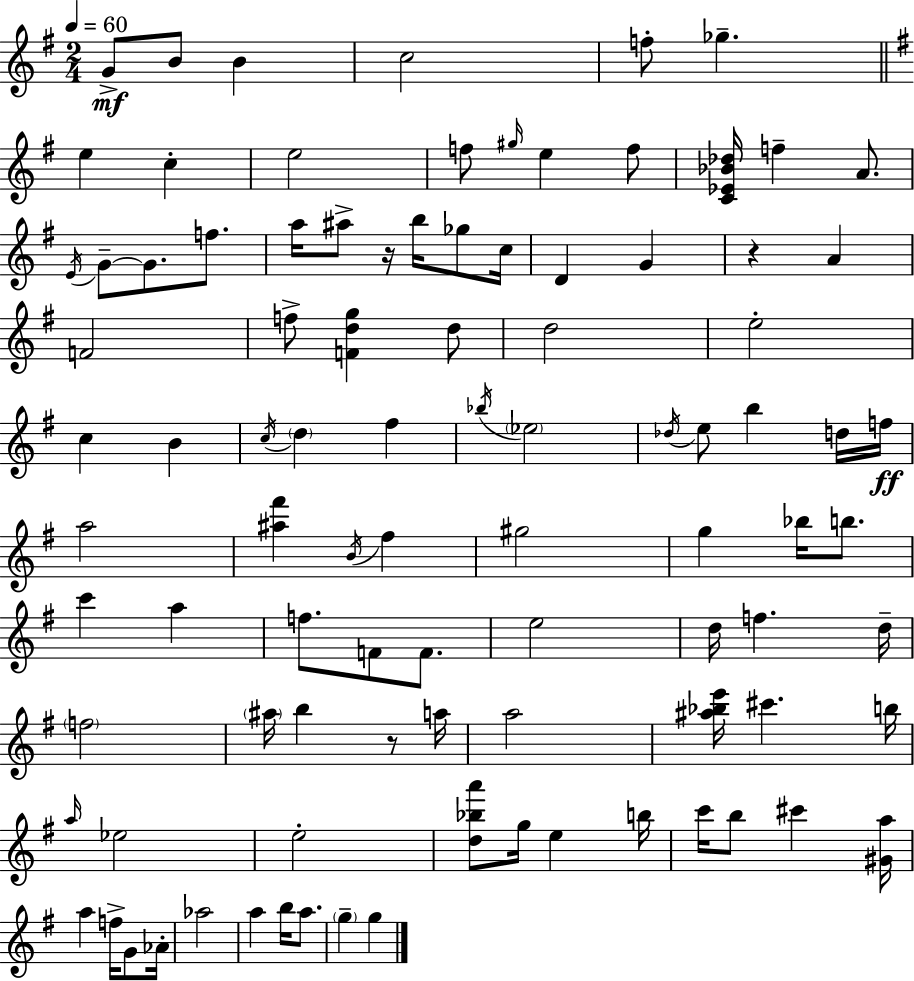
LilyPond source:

{
  \clef treble
  \numericTimeSignature
  \time 2/4
  \key e \minor
  \tempo 4 = 60
  g'8->\mf b'8 b'4 | c''2 | f''8-. ges''4.-- | \bar "||" \break \key e \minor e''4 c''4-. | e''2 | f''8 \grace { gis''16 } e''4 f''8 | <c' ees' bes' des''>16 f''4-- a'8. | \break \acciaccatura { e'16 } g'8--~ g'8. f''8. | a''16 ais''8-> r16 b''16 ges''8 c''16 | d'4 g'4 | r4 a'4 | \break f'2 | f''8-> <f' d'' g''>4 d''8 | d''2 | e''2-. | \break c''4 b'4 | \acciaccatura { c''16 } \parenthesize d''4 fis''4 | \acciaccatura { bes''16 } \parenthesize ees''2 | \acciaccatura { des''16 } e''8 b''4 d''16 f''16\ff | \break a''2 | <ais'' fis'''>4 \acciaccatura { b'16 } fis''4 | gis''2 | g''4 bes''16 b''8. | \break c'''4 a''4 | f''8. f'8 f'8. | e''2 | d''16 f''4. d''16-- | \break \parenthesize f''2 | \parenthesize ais''16 b''4 r8 a''16 | a''2 | <ais'' bes'' e'''>16 cis'''4. b''16 | \break \grace { a''16 } ees''2 | e''2-. | <d'' bes'' a'''>8 g''16 e''4 b''16 | c'''16 b''8 cis'''4 <gis' a''>16 | \break a''4 f''16-> g'8 aes'16-. | aes''2 | a''4 b''16 a''8. | \parenthesize g''4-- g''4 | \break \bar "|."
}